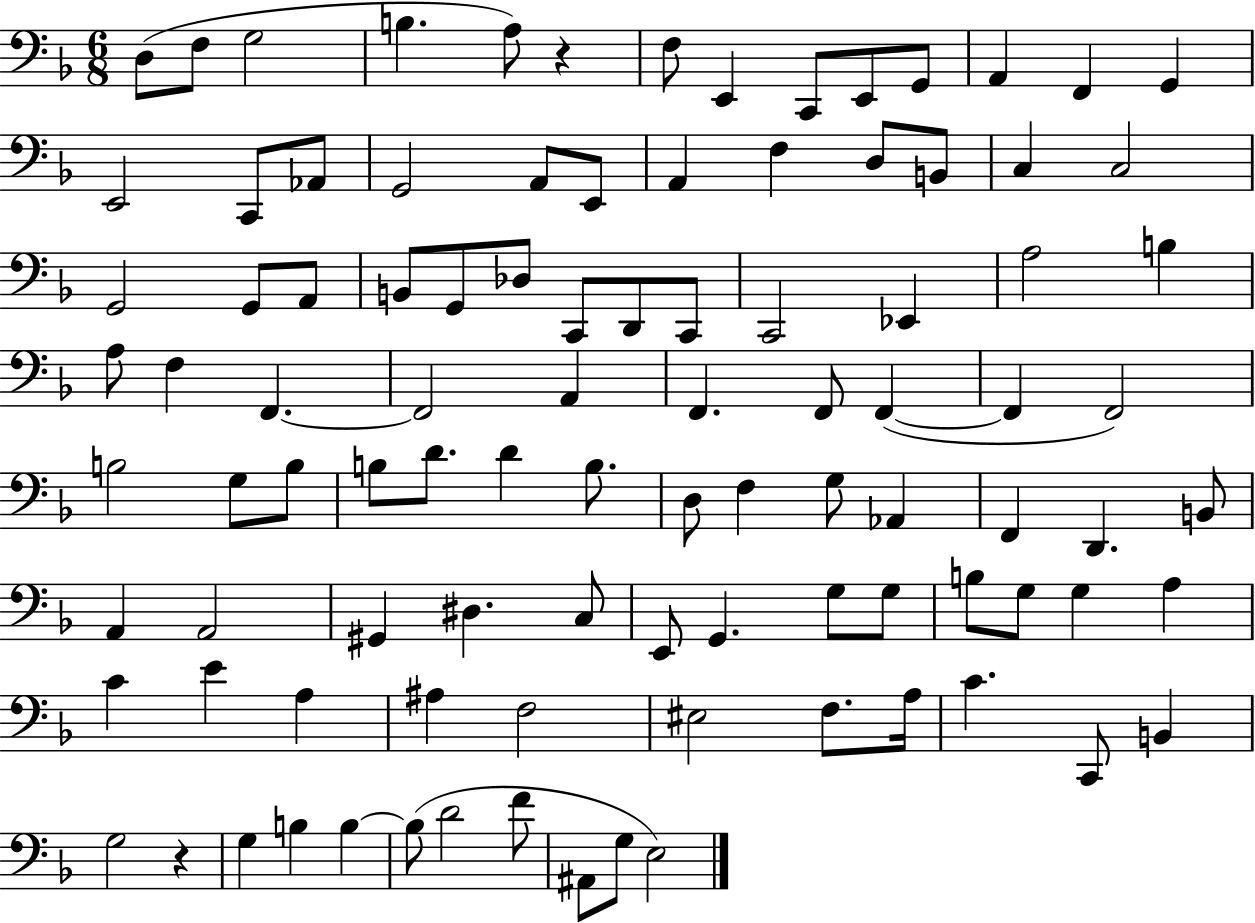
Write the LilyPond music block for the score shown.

{
  \clef bass
  \numericTimeSignature
  \time 6/8
  \key f \major
  d8( f8 g2 | b4. a8) r4 | f8 e,4 c,8 e,8 g,8 | a,4 f,4 g,4 | \break e,2 c,8 aes,8 | g,2 a,8 e,8 | a,4 f4 d8 b,8 | c4 c2 | \break g,2 g,8 a,8 | b,8 g,8 des8 c,8 d,8 c,8 | c,2 ees,4 | a2 b4 | \break a8 f4 f,4.~ | f,2 a,4 | f,4. f,8 f,4~( | f,4 f,2) | \break b2 g8 b8 | b8 d'8. d'4 b8. | d8 f4 g8 aes,4 | f,4 d,4. b,8 | \break a,4 a,2 | gis,4 dis4. c8 | e,8 g,4. g8 g8 | b8 g8 g4 a4 | \break c'4 e'4 a4 | ais4 f2 | eis2 f8. a16 | c'4. c,8 b,4 | \break g2 r4 | g4 b4 b4~ | b8( d'2 f'8 | ais,8 g8 e2) | \break \bar "|."
}